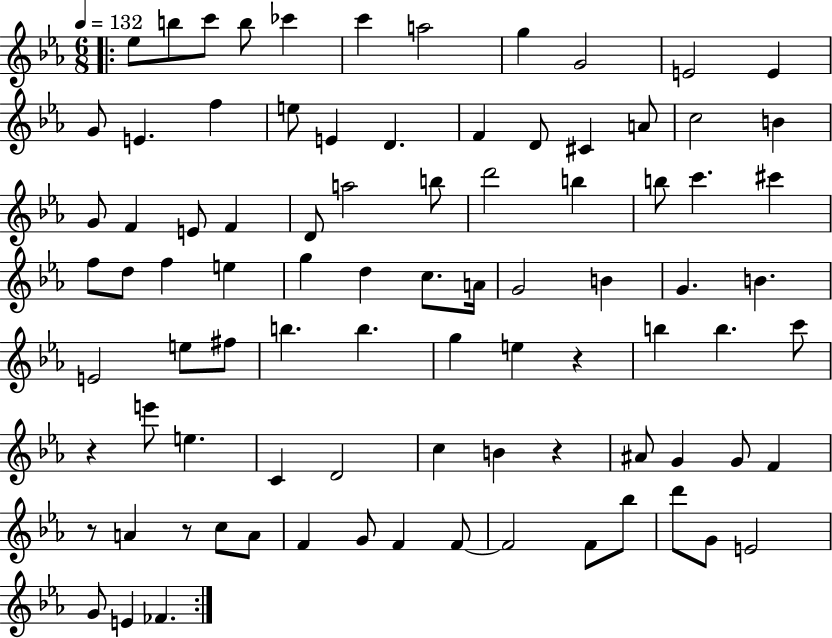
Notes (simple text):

Eb5/e B5/e C6/e B5/e Cb6/q C6/q A5/h G5/q G4/h E4/h E4/q G4/e E4/q. F5/q E5/e E4/q D4/q. F4/q D4/e C#4/q A4/e C5/h B4/q G4/e F4/q E4/e F4/q D4/e A5/h B5/e D6/h B5/q B5/e C6/q. C#6/q F5/e D5/e F5/q E5/q G5/q D5/q C5/e. A4/s G4/h B4/q G4/q. B4/q. E4/h E5/e F#5/e B5/q. B5/q. G5/q E5/q R/q B5/q B5/q. C6/e R/q E6/e E5/q. C4/q D4/h C5/q B4/q R/q A#4/e G4/q G4/e F4/q R/e A4/q R/e C5/e A4/e F4/q G4/e F4/q F4/e F4/h F4/e Bb5/e D6/e G4/e E4/h G4/e E4/q Fb4/q.